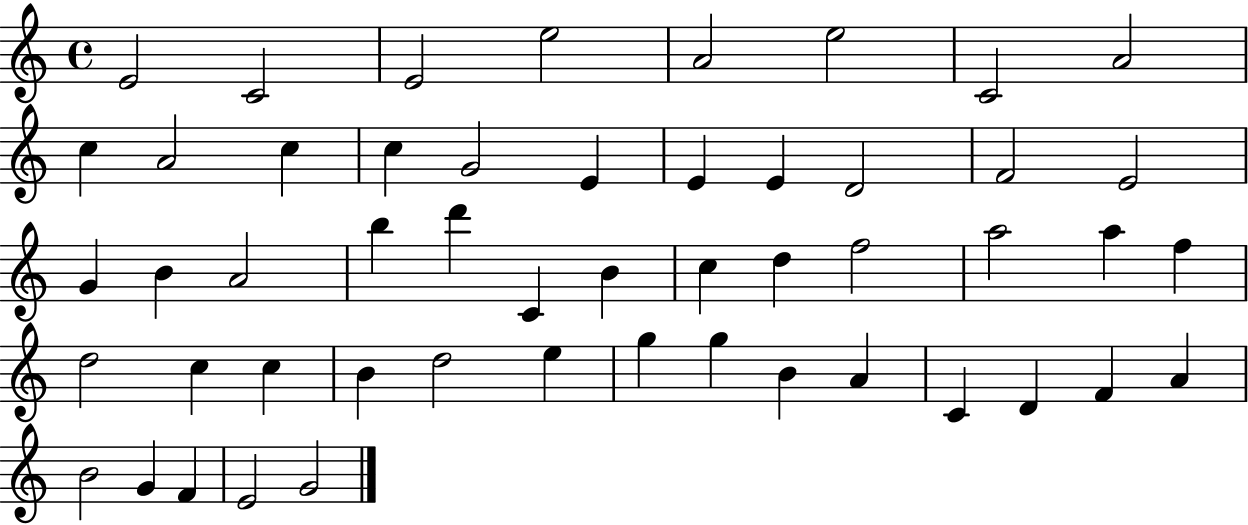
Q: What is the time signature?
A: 4/4